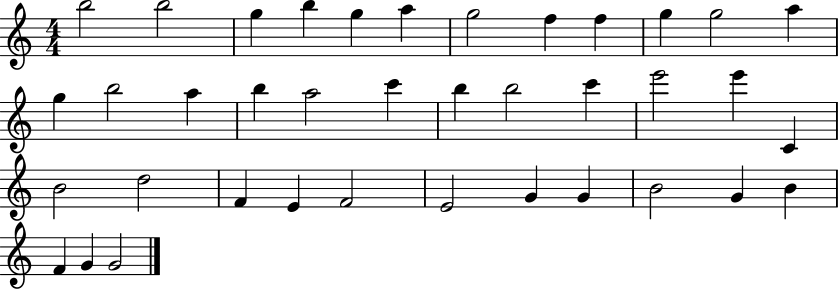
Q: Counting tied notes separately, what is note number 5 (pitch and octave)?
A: G5